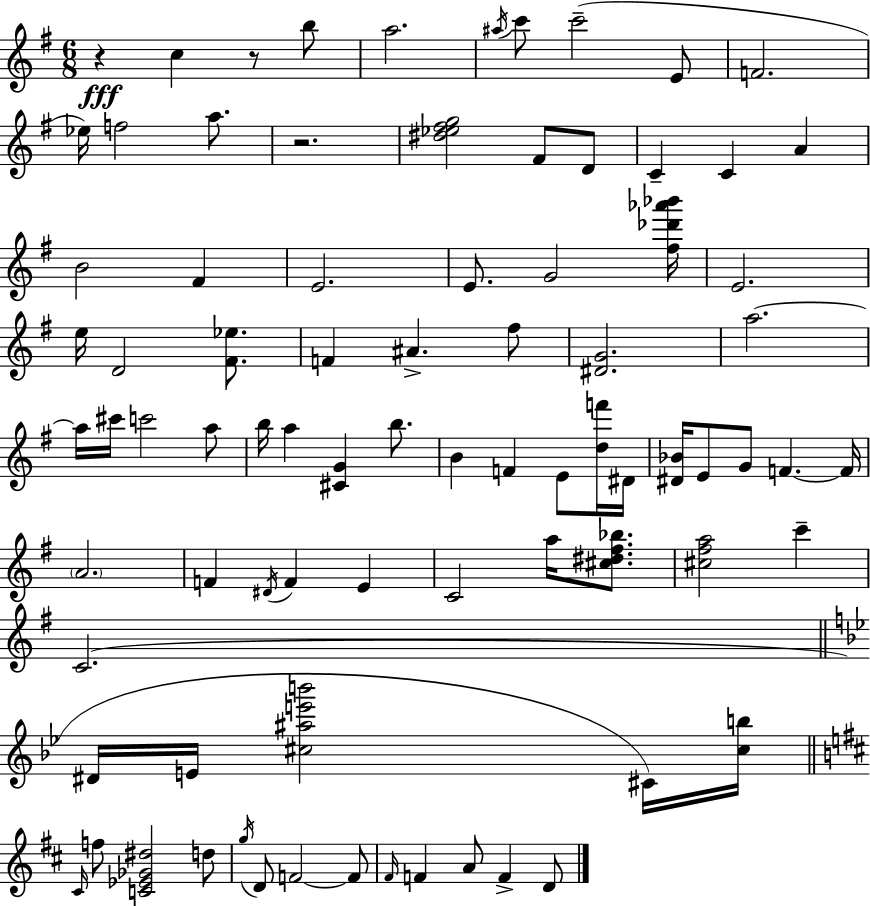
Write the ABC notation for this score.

X:1
T:
M:6/8
L:1/8
K:G
!fff!z2 c2 z b | a6 | {/^a/2} c' (!tenuto!c'4 E | =F6 |
_e/2) =f4 a3/2 | z6 | [^d_efg]4 F =D | !tenuto!C2 C2 A2 |
B4 F2 | E6 | E3/2 G4 [f_d'_a'_b']/2 | E6 |
e/2 D4 [F_e]3/2 | =F2 !accent!^A3 ^f | [^DG]6 | a6- |
a/2 ^c'/2 =c'4 a | b/2 a2 [^CG]2 b3/2 | B2 =F2 E [d=f']/2 ^D/2 | [^D_B]/2 E G =F3- =F/2 |
A6 | =F2 {/^D/2} =F2 E2 | C4 a/2 [^c^df_b]3/2 | [^cfa]4 !tenuto!=c'2 |
(C6 ||
K:Bb
^D/2 =E/2 [^c^a=e'=b']4 ^C/2) [^c=b]/2 ||
K:D
{C/2} =f [=C_E_G^d]4 =d | {/g/2} D =F4- =F | {F/2} =F2 A !accent!=F2 D |]